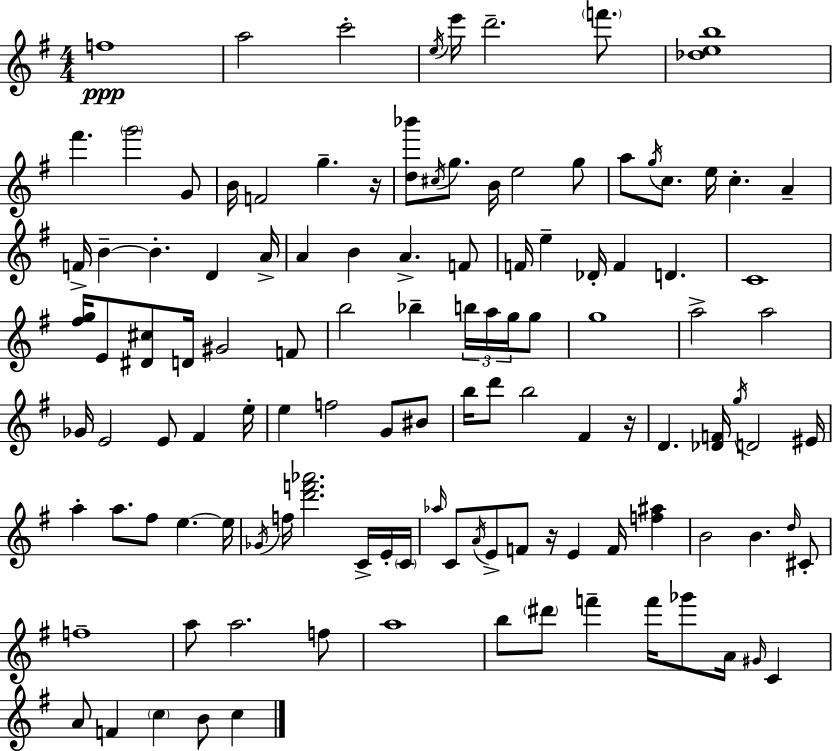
F5/w A5/h C6/h {E5/s} E6/s D6/h. F6/e. [Db5,E5,B5]/w F#6/q. G6/h G4/e B4/s F4/h G5/q. R/s [D5,Bb6]/e {C#5/s} G5/e. B4/s E5/h G5/e A5/e {G5/s} C5/e. E5/s C5/q. A4/q F4/s B4/q B4/q. D4/q A4/s A4/q B4/q A4/q. F4/e F4/s E5/q Db4/s F4/q D4/q. C4/w [F#5,G5]/s E4/e [D#4,C#5]/e D4/s G#4/h F4/e B5/h Bb5/q 3(B5/s A5/s G5/s) G5/e G5/w A5/h A5/h Gb4/s E4/h E4/e F#4/q E5/s E5/q F5/h G4/e B#4/e B5/s D6/e B5/h F#4/q R/s D4/q. [Db4,F4]/s {G5/s} D4/h E#4/s A5/q A5/e. F#5/e E5/q. E5/s {Gb4/s} F5/s [D6,F6,Ab6]/h. C4/s E4/s C4/s {Ab5/s} C4/e {A4/s} E4/e F4/e R/s E4/q F4/s [F5,A#5]/q B4/h B4/q. {D5/s} C#4/e F5/w A5/e A5/h. F5/e A5/w B5/e D#6/e F6/q F6/s Gb6/e A4/s {G#4/s} C4/q A4/e F4/q C5/q B4/e C5/q